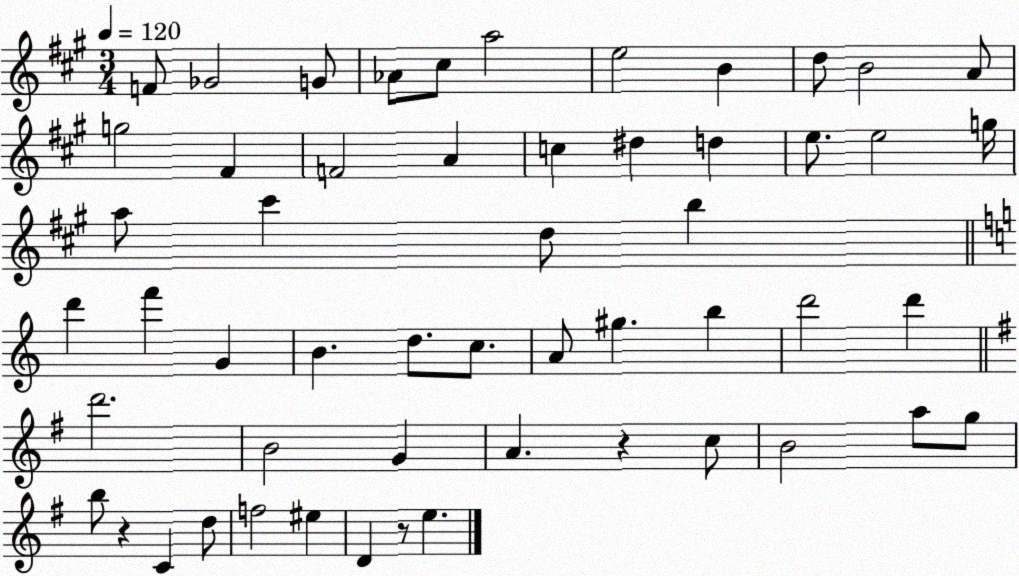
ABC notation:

X:1
T:
M:3/4
L:1/8
Q:1/4=120
K:A
=F _G4 =G | _A c =a4 | e4 B2 | d B4 A |
=g4 F2 | =F4 A2 | =c2 ^d2 =d2 | e3/2 e4 =g/2 |
a c'2 d b2 ||
K:Am
d'2 f'2 G2 | B3 d3/2 c3/2 | A ^g3 b2 | d'4 d'2 ||
K:G
d'6 | B4 G2 | A3 z2 c | B4 a g |
b z2 C2 d | =f4 ^e2 | D2 z e3 |]